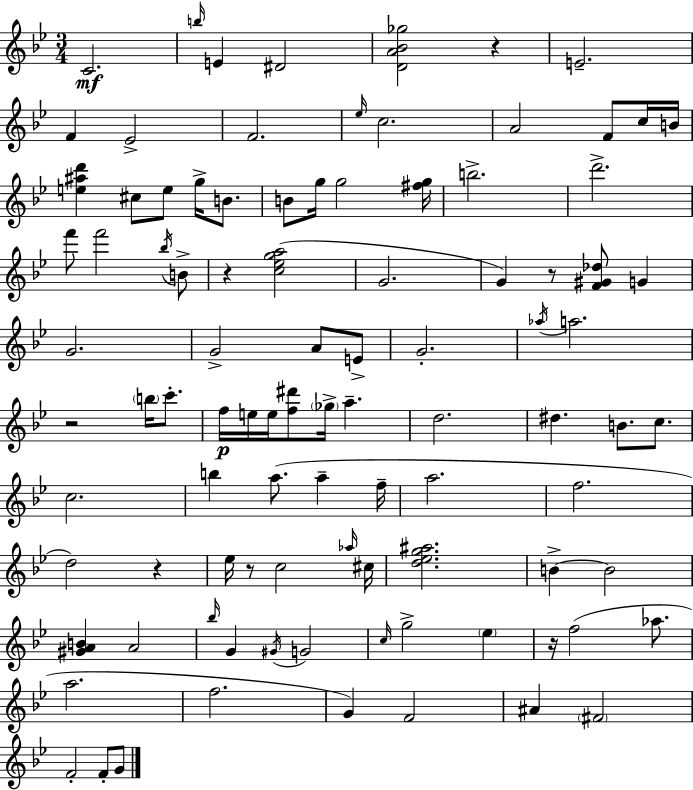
{
  \clef treble
  \numericTimeSignature
  \time 3/4
  \key bes \major
  c'2.\mf | \grace { b''16 } e'4 dis'2 | <d' a' bes' ges''>2 r4 | e'2.-- | \break f'4 ees'2-> | f'2. | \grace { ees''16 } c''2. | a'2 f'8 c''16 b'16 | \break <e'' ais'' d'''>4 cis''8 e''8 g''16-> b'8. | b'8 g''16 g''2 <fis'' g''>16 | b''2.-> | d'''2.-> | \break f'''8 f'''2 \acciaccatura { bes''16 } b'8-> | r4 <c'' ees'' g'' a''>2( | g'2. | g'4) r8 <f' gis' des''>8 g'4 | \break g'2. | g'2-> a'8 e'8-> | g'2.-. | \acciaccatura { aes''16 } a''2. | \break r2 \parenthesize b''16 c'''8.-. | f''16\p e''16 e''16 <f'' dis'''>8 \parenthesize ges''16-> a''4.-- | d''2. | dis''4. b'8. c''8. | \break c''2. | b''4 a''8.( a''4-- f''16-- | a''2. | f''2. | \break d''2) r4 | ees''16 r8 c''2 \grace { aes''16 } cis''16 | <d'' ees'' g'' ais''>2. | b'4->~ b'2 | \break <gis' a' b'>4 a'2 | \grace { bes''16 } g'4 \acciaccatura { gis'16 } g'2 | \grace { c''16 } g''2-> \parenthesize ees''4 | r16 f''2( aes''8. | \break a''2. | f''2. | g'4) f'2 | ais'4 \parenthesize fis'2 | \break f'2-. f'8-. g'8 | \bar "|."
}